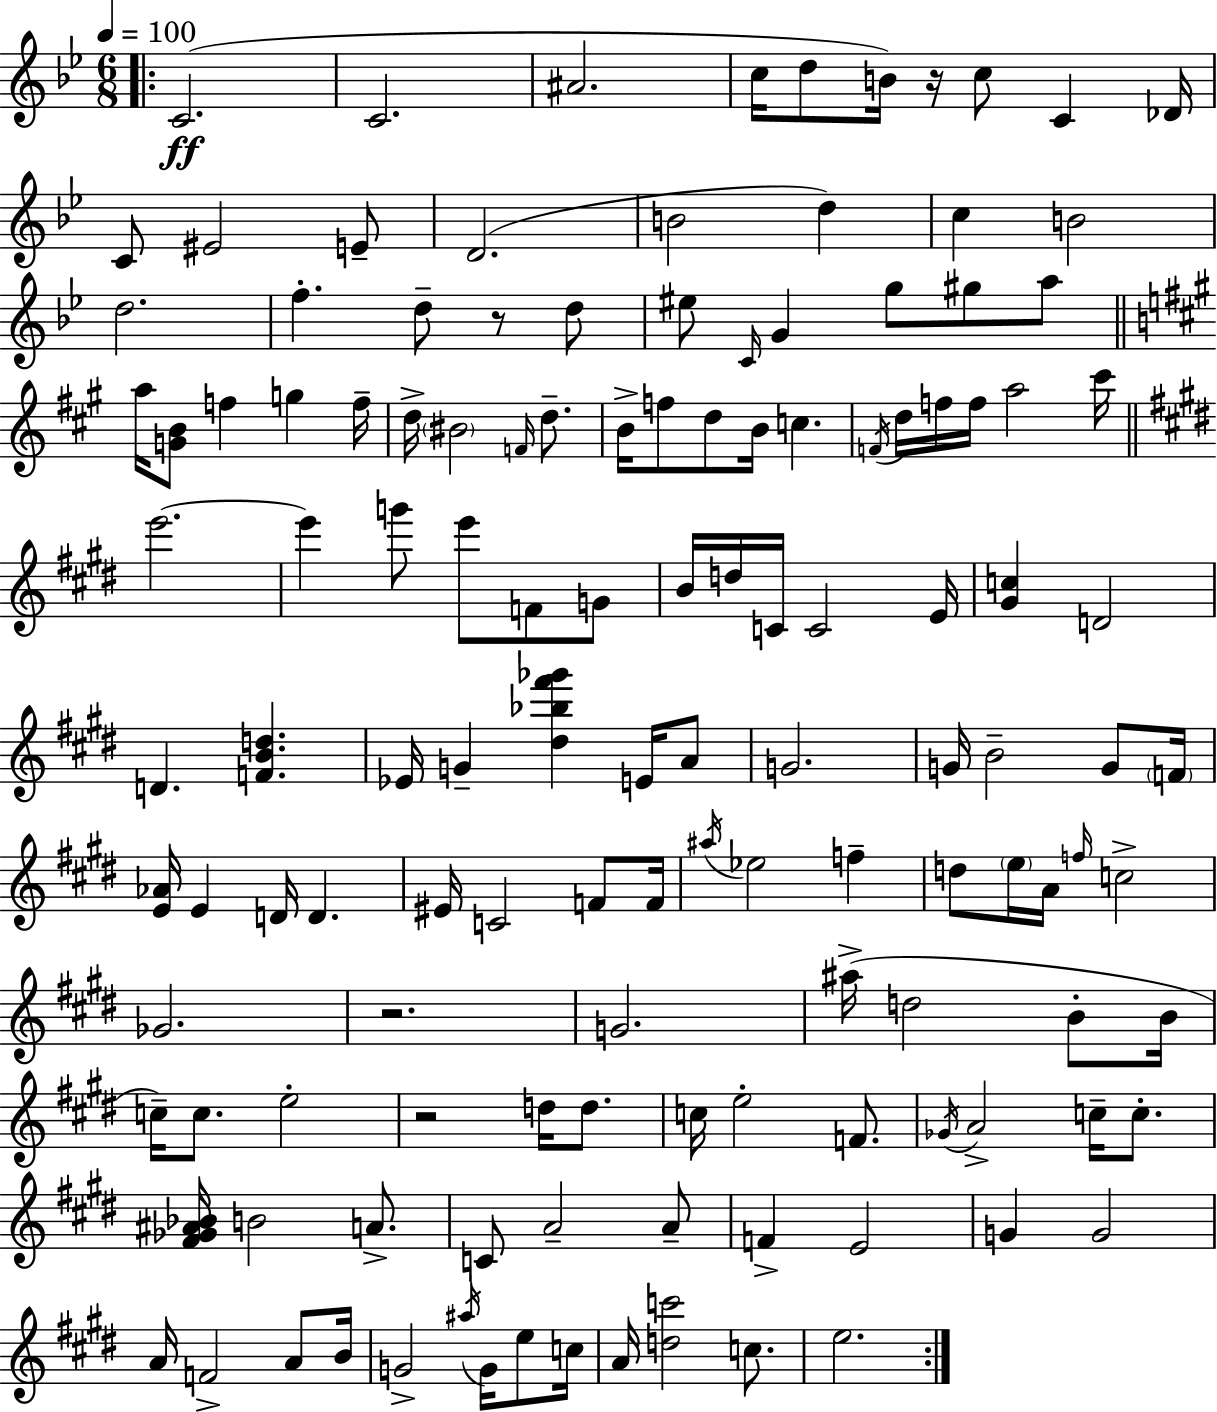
X:1
T:
M:6/8
L:1/8
Q:1/4=100
K:Gm
|: (!ff!C6 | C6 | ^A6 | c/2 d =B/2) z/2 c C2 _D/2 |
C ^E4 !tenuto!=E | (D6 | =B4 d2) | c2 =B4 |
d6 | .f3 !tenuto!d z d | ^e {C/2} G2 g ^g a ||
K:A
a/2 [=GB] =f2 =g2 !tenuto!=f/2 | !accent!d/2 ^B4 {=F/2} !tenuto!d3/2 | !accent!B/2 =f d B/2 =c3 | {/=F/2} d/2 =f/2 =f/2 a4 c'/2 ||
K:E
e'6- | e'2 =g' e' =F =G | B/2 =d/2 =C/2 =C4 E/2 | [G=c]2 =D4 |
=D3 [=FB=d]3 | _E/2 !tenuto!=G2 [d_bf'_g']2 =E/2 A | =G6 | =G/2 !tenuto!B4 =G =F/2 |
[E_A]/2 E2 =D/2 =D3 | ^E/2 =C4 =F =F/2 | {/^a/2} _e4 !tenuto!=f2 | =d e/2 A/2 {=f/2} !accent!=c4 |
_G6 | z6 | =G6 | (!accent!^a/2 =d4 .B B/2 |
!tenuto!=c/2) =c3/2 .e4 | z4 =d/2 =d3/2 | =c/2 .e4 =F3/2 | {/_G/2} !accent!A4 !tenuto!=c/2 .=c3/2 |
[F_G^A_B]/2 =B4 !accent!=A3/2 | =C !tenuto!A4 !tenuto!A | !accent!=F2 E4 | =G2 =G4 |
A/2 !accent!=F4 A B/2 | !accent!=G4 {/^a/2} =G/2 e =c/2 | A/2 [=d=c']4 =c3/2 | e6 :|